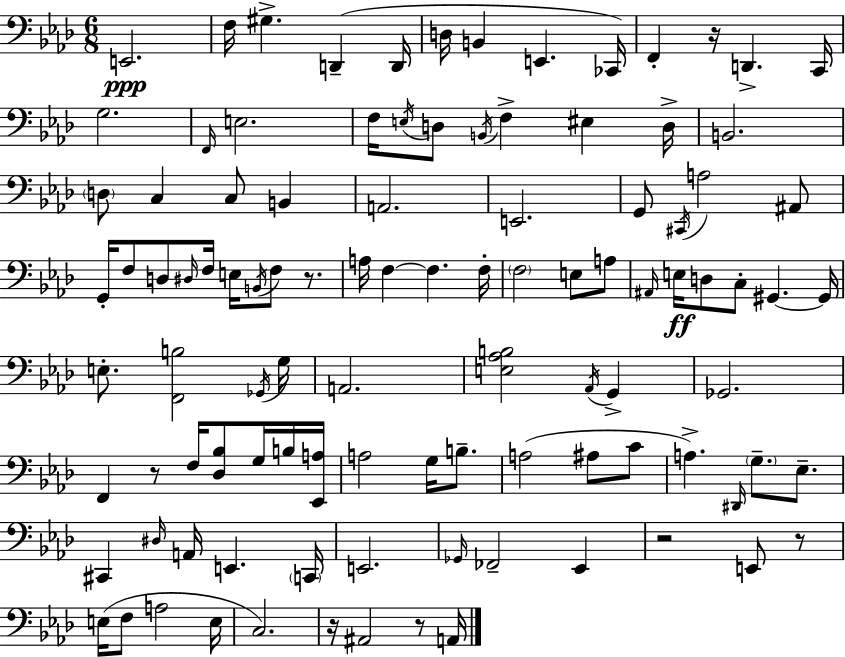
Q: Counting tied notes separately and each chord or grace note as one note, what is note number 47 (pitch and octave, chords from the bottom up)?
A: E3